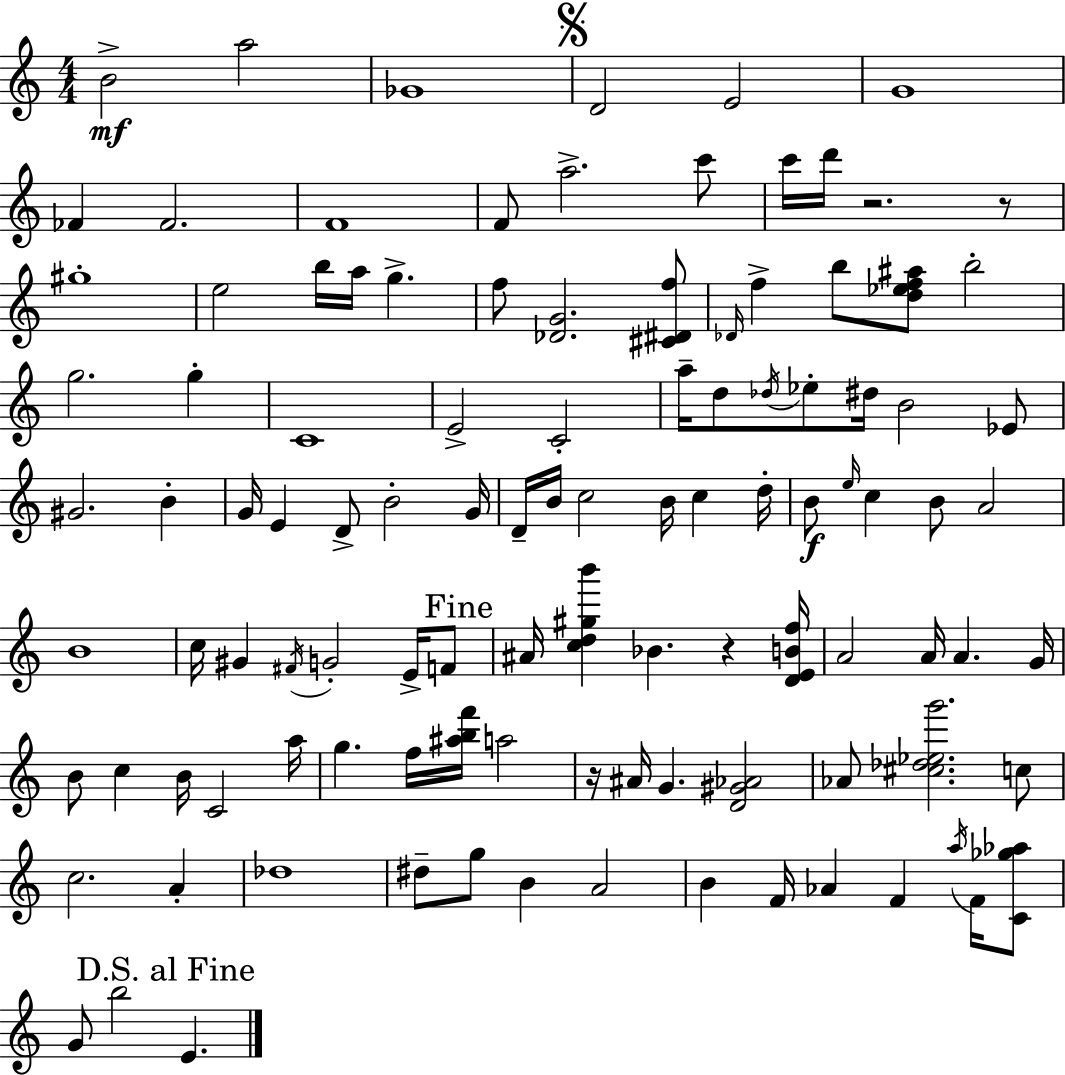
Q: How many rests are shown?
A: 4